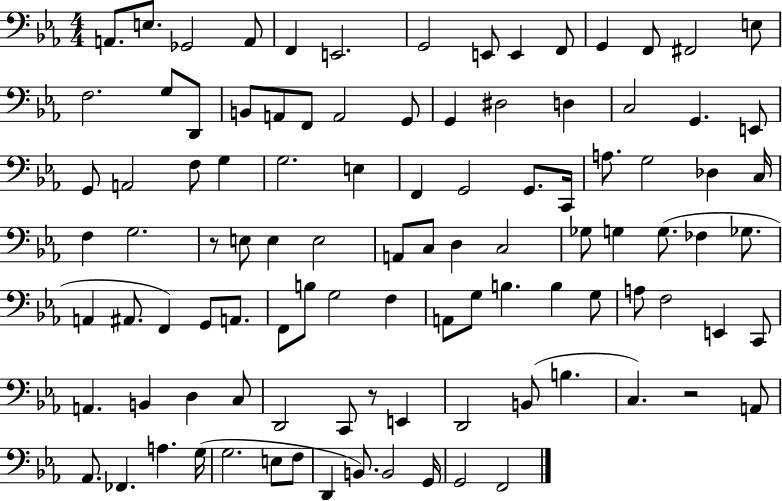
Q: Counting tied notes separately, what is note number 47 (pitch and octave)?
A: E3